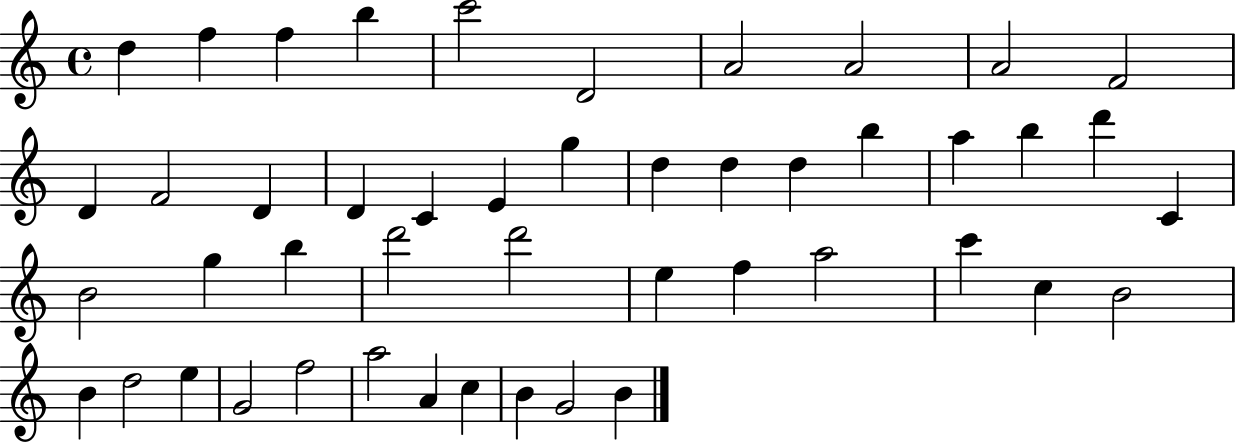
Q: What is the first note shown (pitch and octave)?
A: D5